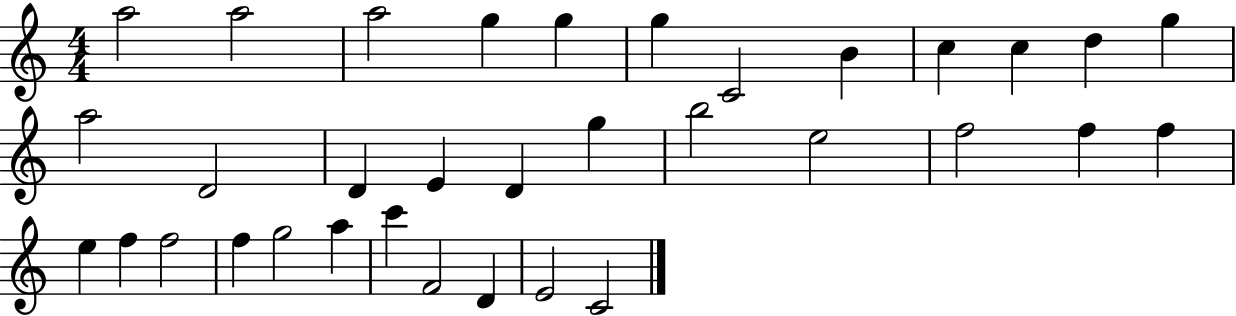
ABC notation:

X:1
T:
M:4/4
L:1/8
K:C
a4 a4 | a4 g2 g2 | g2 C4 B2 | c2 c2 d2 g2 |
a4 D4 | D2 E2 D2 g2 | b4 e4 | f4 f2 f2 |
e2 f2 f4 | f2 g4 a2 | c'2 F4 D2 | E4 C4 |]